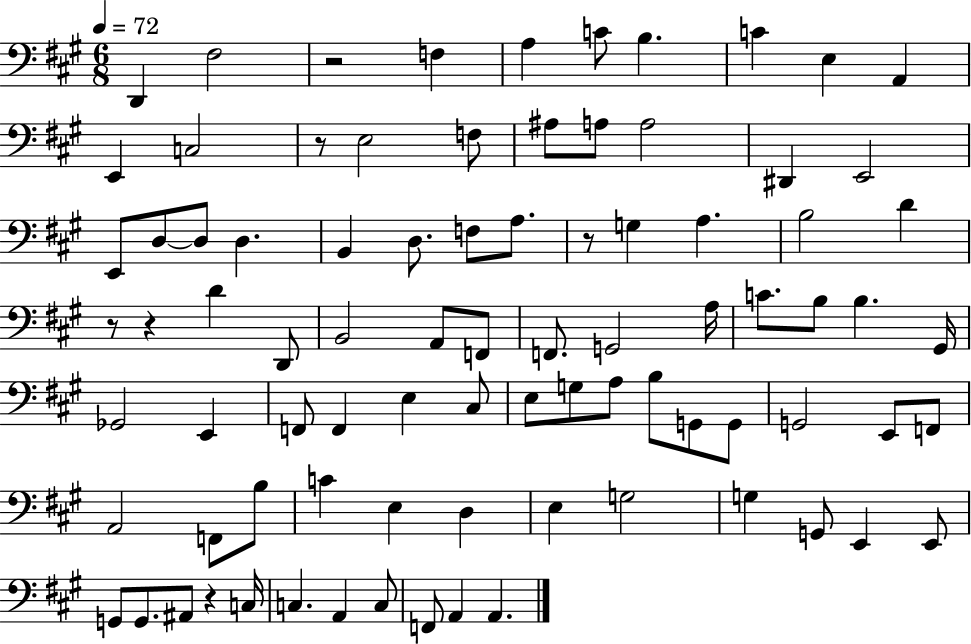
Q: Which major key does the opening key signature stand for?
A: A major